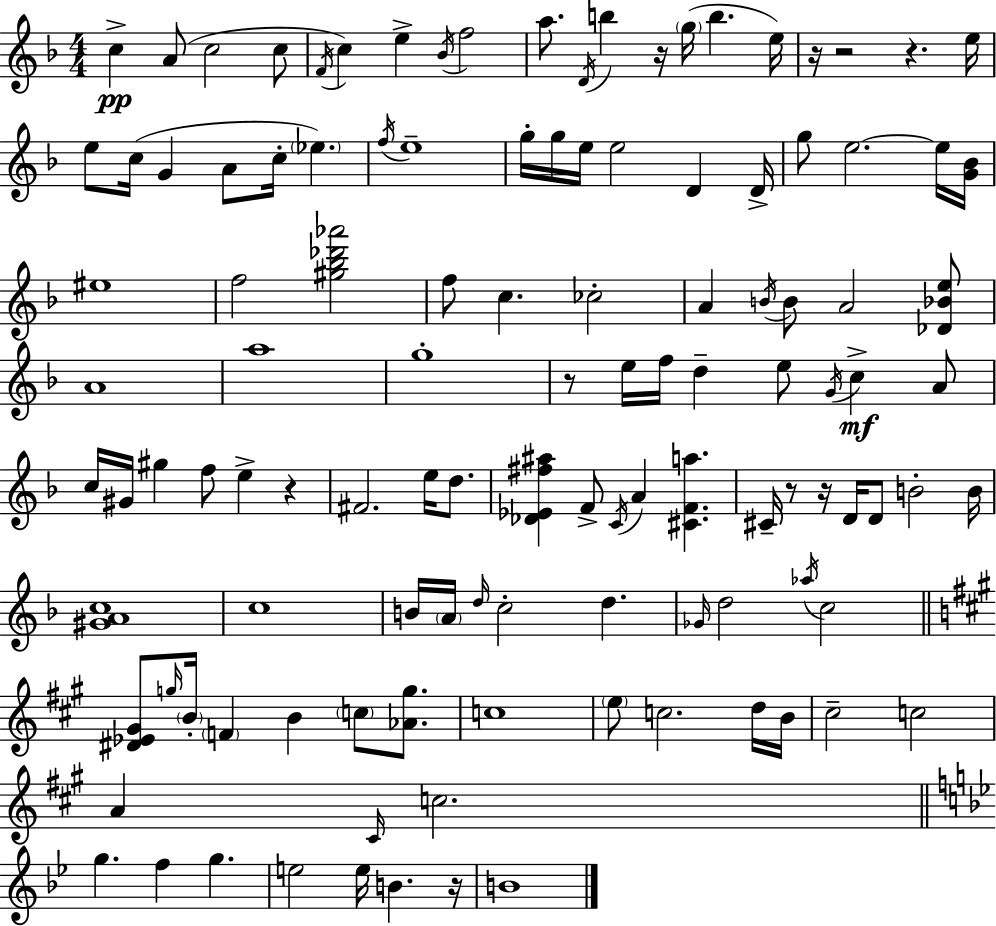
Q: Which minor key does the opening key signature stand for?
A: D minor